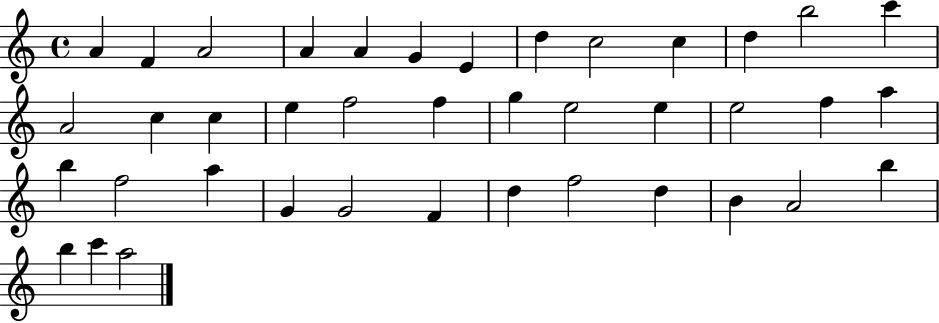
{
  \clef treble
  \time 4/4
  \defaultTimeSignature
  \key c \major
  a'4 f'4 a'2 | a'4 a'4 g'4 e'4 | d''4 c''2 c''4 | d''4 b''2 c'''4 | \break a'2 c''4 c''4 | e''4 f''2 f''4 | g''4 e''2 e''4 | e''2 f''4 a''4 | \break b''4 f''2 a''4 | g'4 g'2 f'4 | d''4 f''2 d''4 | b'4 a'2 b''4 | \break b''4 c'''4 a''2 | \bar "|."
}